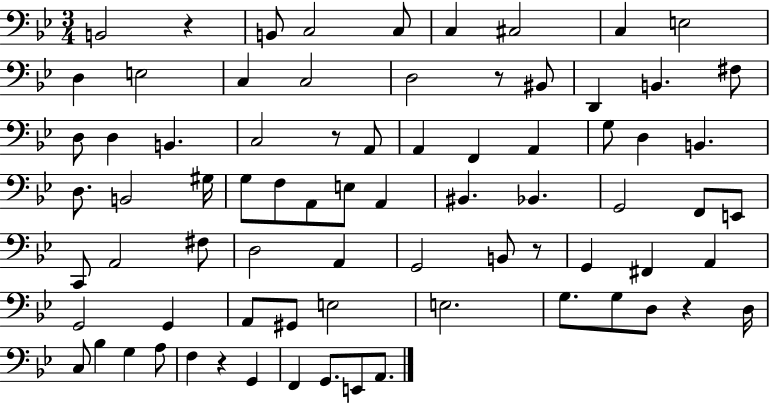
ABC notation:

X:1
T:
M:3/4
L:1/8
K:Bb clef=bass
=B,,4 z2 | =B,, C,4 C, | C,2 ^C,4 | C,2 =E,4 |
D,2 =E,4 | C,2 C,4 | D,4 z ^B,, | D,,2 =B,,3 ^F, |
D, D,2 =B,,3 | C,4 z A,, | A,,2 F,,2 A,,2 | G, D,2 =B,,3 |
D,3/2 =B,,4 ^G,/2 | G, F, A,, =E, A,,2 | ^B,,3 _B,,3 | G,,4 F,, =E,, |
C,, A,,4 ^F, | D,4 A,,2 | G,,4 =B,, z | G,,2 ^F,,2 A,,2 |
G,,4 G,,2 | A,, ^G,, =E,4 | =E,6 | G,3/2 G, D, z2 D,/2 |
C, B,2 G,2 A, | F,2 z2 G,,2 | F,,2 G,,3/2 =E,, A,,3/2 |]